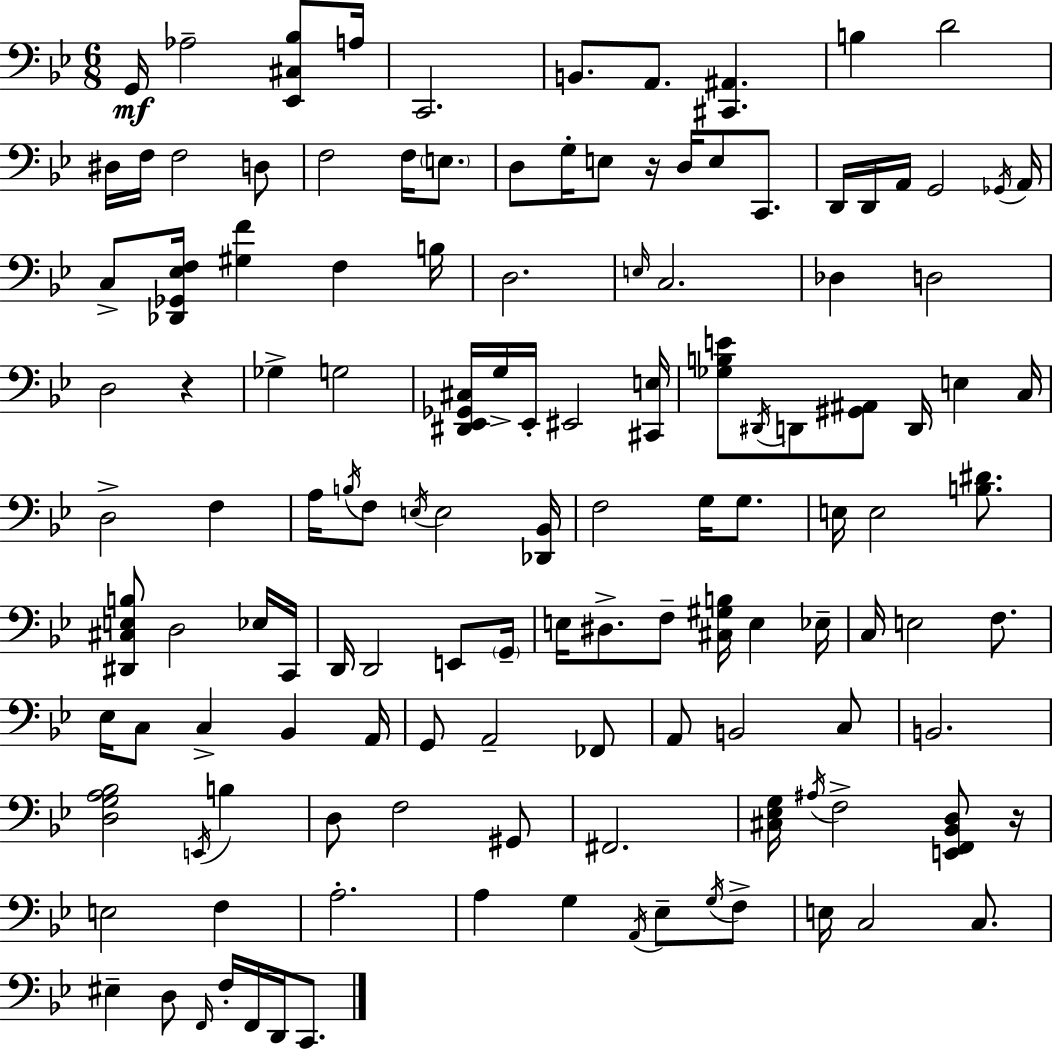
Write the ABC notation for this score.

X:1
T:
M:6/8
L:1/8
K:Gm clef=bass
!mf!G,,/2 !tenuto!_A,4 [E,,^C,B,] =A,/2 | C,,6 | =B,,3/2 A,,3/2 [^C,,^A,,]3 | =B,2 D4 |
^D,/2 F,/2 F,4 =D, | F,4 F,/2 =E,3/2 | D, .G,/2 =E, z/2 D,/2 =E, C,,3/2 | D,,/2 D,,/2 A,,/2 G,,4 {/_G,,/2} A,,/2 |
!accent!C, [_D,,_G,,E,F,]/2 [^G,F]2 F,2 =B,/2 | D,6 | {=E,/2} C,6 | _D,2 =D,4 |
D,4 z2 | !accent!_G,2 =G,4 | [^D,,E,,_G,,^C,]/2 !accent!=G,/2 .E,,/2 ^E,,4 [^C,,=E,]/2 | [_G,=B,=E] {/^D,,/2} =D,, [^G,,^A,,] =D,,/2 =E,2 C,/2 |
!accent!D,4 F,2 | A,/2 {/=B,/2} F, {/=E,/2} =E,4 [_D,,_B,,]/2 | F,4 G,/2 G,3/2 | =E,/2 =E,4 [=B,^D]3/2 |
[^D,,^C,=E,=B,] =D,4 _E,/2 =C,,/2 | D,,/2 D,,4 =E,, !tenuto!G,,/2 | =E,/2 !accent!^D,3/2 !tenuto!F, [^C,^G,=B,]/2 =E,2 !tenuto!_E,/2 | C,/2 =E,4 F,3/2 |
E,/2 C, !accent!C,2 B,,2 A,,/2 | G,, !tenuto!A,,4 _F,, | A,, =B,,4 C, | =B,,6 |
[D,G,A,B,]4 {/=E,,/2} =B,2 | D, F,4 ^G,, | ^F,,6 | [^C,E,G,]/2 {/^A,/2} !accent!F,4 [=E,,F,,B,,D,] z/2 |
=E,4 F,2 | .A,6 | A,2 G,2 {/A,,/2} !tenuto!E, {/G,/2} !accent!F, | =E,/2 C,4 C,3/2 |
!tenuto!^E,2 D, {F,,/2} .F,/2 F,,/2 D,,/2 C,,3/2 |]